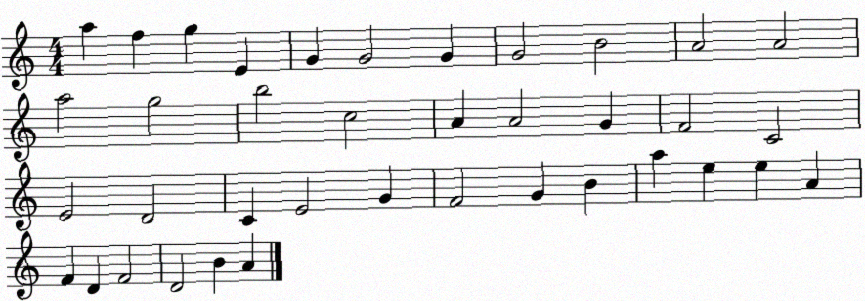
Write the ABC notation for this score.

X:1
T:
M:4/4
L:1/8
K:C
a2 f2 g2 E2 | G2 G4 G2 | G4 B4 | A4 A4 |
a4 g4 | b4 c4 | A2 A4 G2 | F4 C4 |
E4 D4 | C2 E4 G2 | F4 G2 B2 | a2 e2 e2 A2 |
F2 D2 F4 | D4 B2 A2 |]